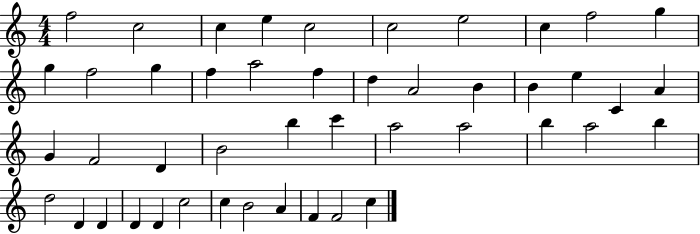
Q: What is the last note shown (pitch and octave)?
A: C5